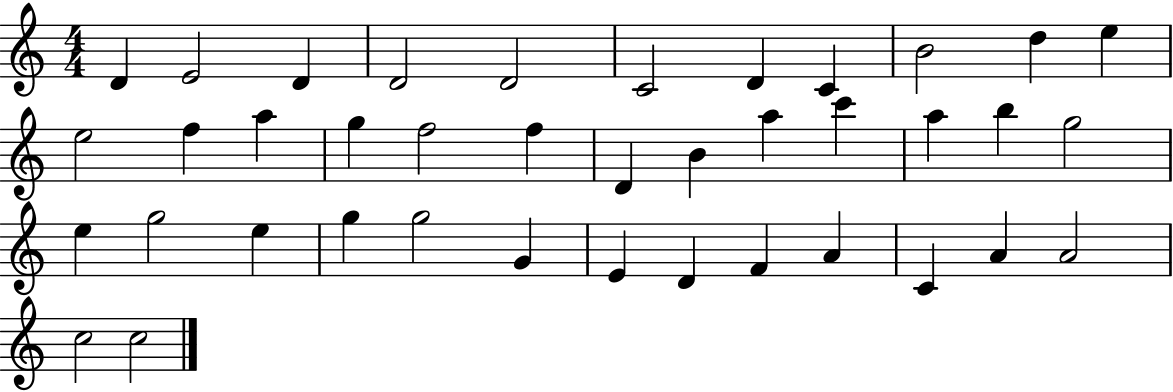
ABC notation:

X:1
T:
M:4/4
L:1/8
K:C
D2 E4 D2 | D4 D4 | C4 D2 C2 | B4 d2 e2 |
e4 f2 a2 | g2 f4 f2 | D2 B2 a2 c'2 | a2 b2 g4 |
e2 g4 e2 | g2 g4 G2 | E2 D2 F2 A2 | C2 A2 A4 |
c4 c4 |]